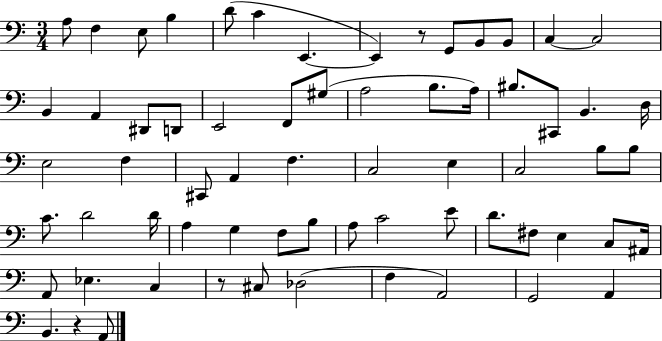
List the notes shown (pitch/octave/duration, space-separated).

A3/e F3/q E3/e B3/q D4/e C4/q E2/q. E2/q R/e G2/e B2/e B2/e C3/q C3/h B2/q A2/q D#2/e D2/e E2/h F2/e G#3/e A3/h B3/e. A3/s B#3/e. C#2/e B2/q. D3/s E3/h F3/q C#2/e A2/q F3/q. C3/h E3/q C3/h B3/e B3/e C4/e. D4/h D4/s A3/q G3/q F3/e B3/e A3/e C4/h E4/e D4/e. F#3/e E3/q C3/e A#2/s A2/e Eb3/q. C3/q R/e C#3/e Db3/h F3/q A2/h G2/h A2/q B2/q. R/q A2/e